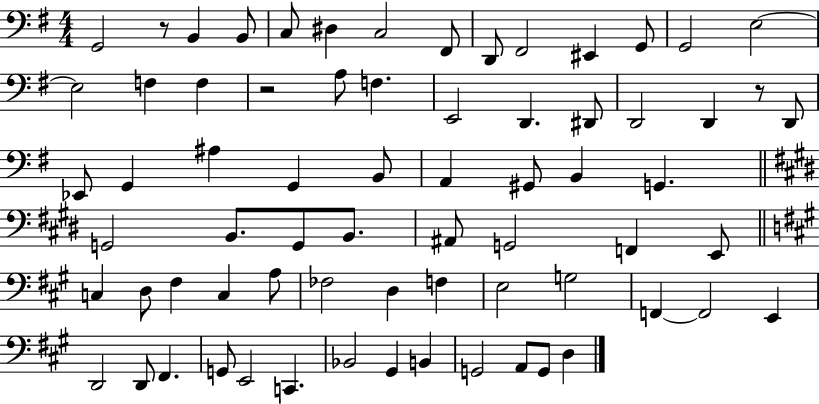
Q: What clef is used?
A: bass